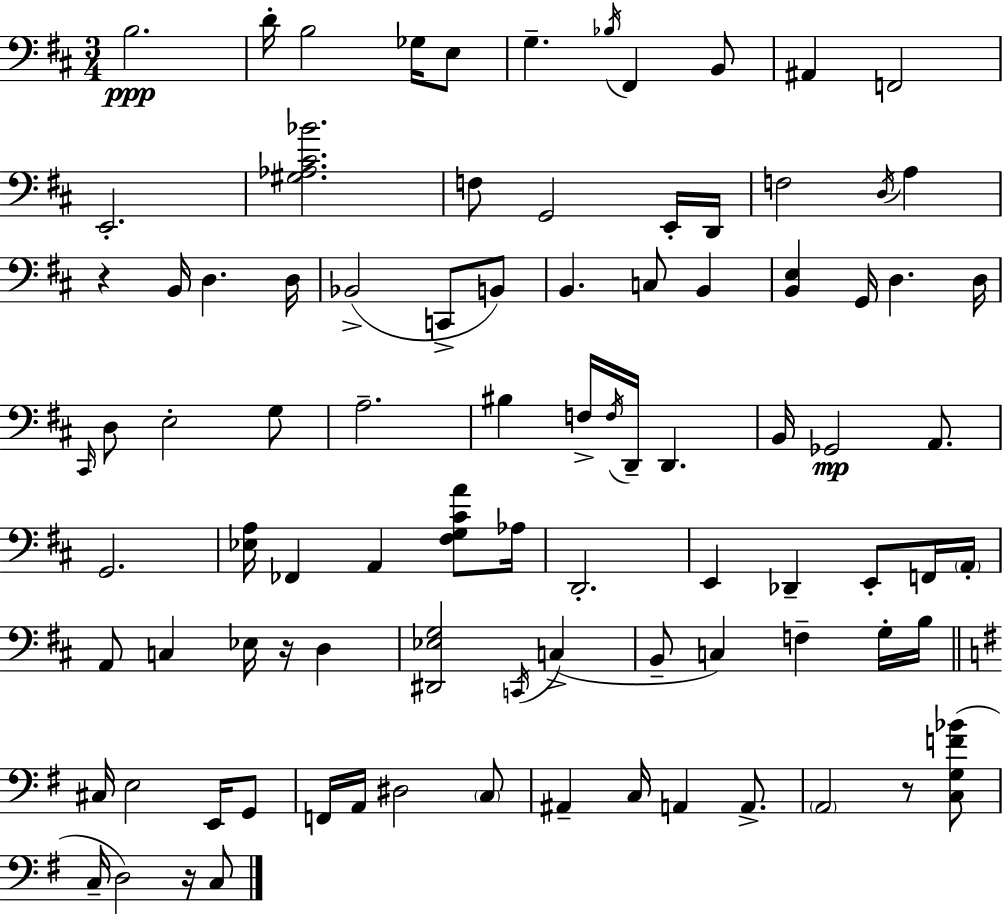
{
  \clef bass
  \numericTimeSignature
  \time 3/4
  \key d \major
  b2.\ppp | d'16-. b2 ges16 e8 | g4.-- \acciaccatura { bes16 } fis,4 b,8 | ais,4 f,2 | \break e,2.-. | <gis aes cis' bes'>2. | f8 g,2 e,16-. d,16 | f2 \acciaccatura { d16 } a4 | \break r4 b,16 d4. d16 | bes,2->( c,8-> b,8) | b,4. c8 b,4 | <b, e>4 g,16 d4. d16 | \break \grace { cis,16 } d8 e2-. g8 | a2.-- | bis4 f16-> \acciaccatura { f16 } d,16-- d,4. | b,16 ges,2\mp a,8. | \break g,2. | <ees a>16 fes,4 a,4 <fis g cis' a'>8 aes16 | d,2.-. | e,4 des,4-- e,8-. f,16 \parenthesize a,16-. | \break a,8 c4 ees16 r16 d4 | <dis, ees g>2 \acciaccatura { c,16 }( c4-> | b,8-- c4) f4-- g16-. b16 | \bar "||" \break \key e \minor cis16 e2 e,16 g,8 | f,16 a,16 dis2 \parenthesize c8 | ais,4-- c16 a,4 a,8.-> | \parenthesize a,2 r8 <c g f' bes'>8( | \break c16-- d2) r16 c8 | \bar "|."
}